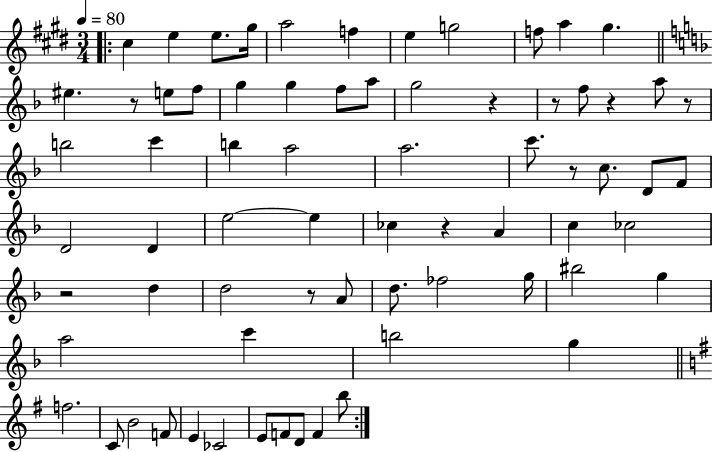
X:1
T:
M:3/4
L:1/8
Q:1/4=80
K:E
|: c2 e2 e3/2 g/2 | a4 =f2 | e2 =g4 | =f a2 g3 ||
K:F
^e3 z =e f | g2 g2 f a | g4 z2 | z f z2 a z |
=b4 c'2 | =b2 a4 | a6 | c'3/2 z c3/2 D F |
D4 D2 | e4- e2 | _c2 z2 A2 | c2 _c4 |
z4 d2 | d4 z A | d3/2 _f4 g/2 | ^b4 g2 |
a4 c'2 | =b4 g2 ||
K:G
=f6 | C B4 =F | E2 _C4 | E =F D =F2 b :|